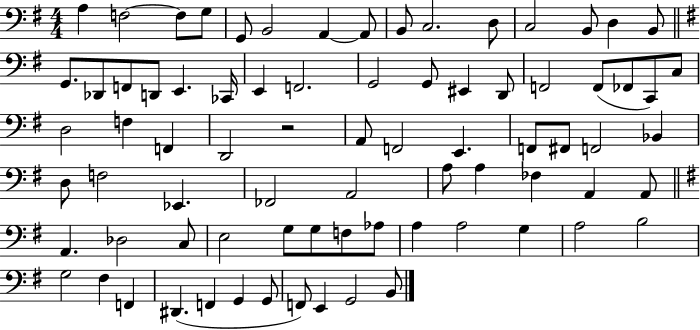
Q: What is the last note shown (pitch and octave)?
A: B2